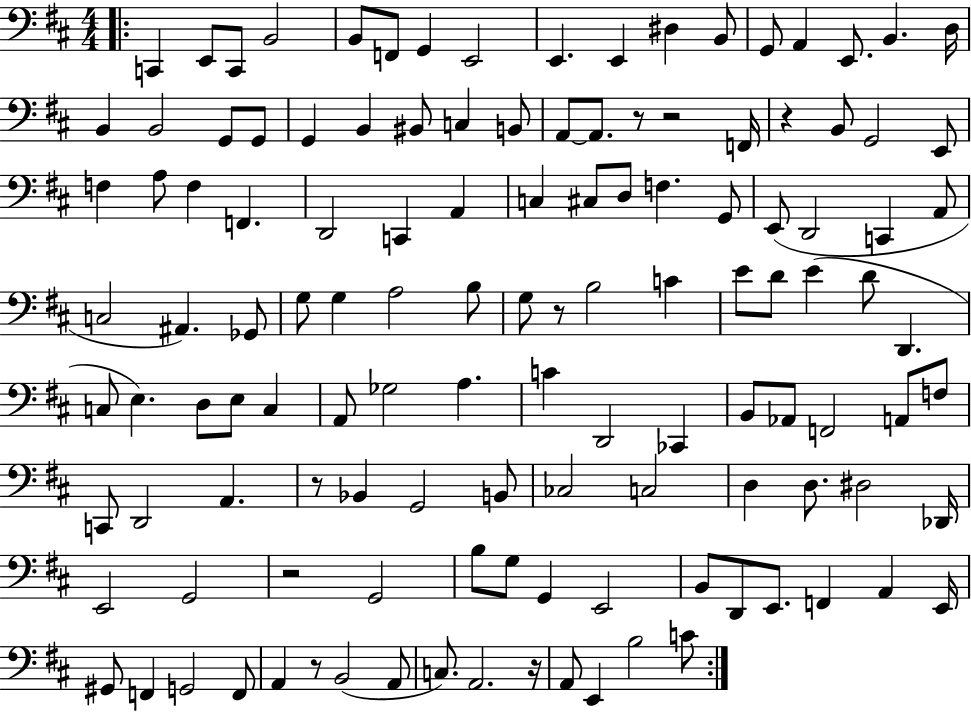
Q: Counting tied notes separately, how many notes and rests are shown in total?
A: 125